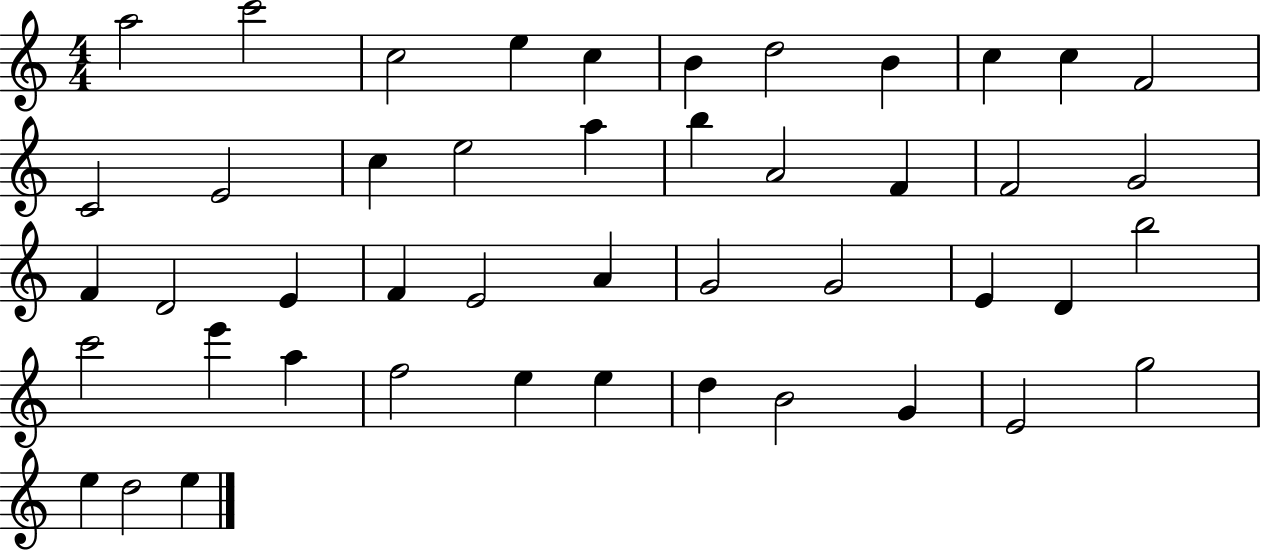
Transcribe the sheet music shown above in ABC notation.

X:1
T:
M:4/4
L:1/8
K:C
a4 c'4 | c4 e2 c2 | B2 d4 B2 | c2 c2 F4 |
C4 E4 | c2 e4 a2 | b2 A4 F2 | F4 G4 |
F2 D4 E2 | F2 E4 A2 | G4 G4 | E2 D2 b4 |
c'4 e'2 a2 | f4 e2 e2 | d2 B4 G2 | E4 g4 |
e2 d4 e2 |]